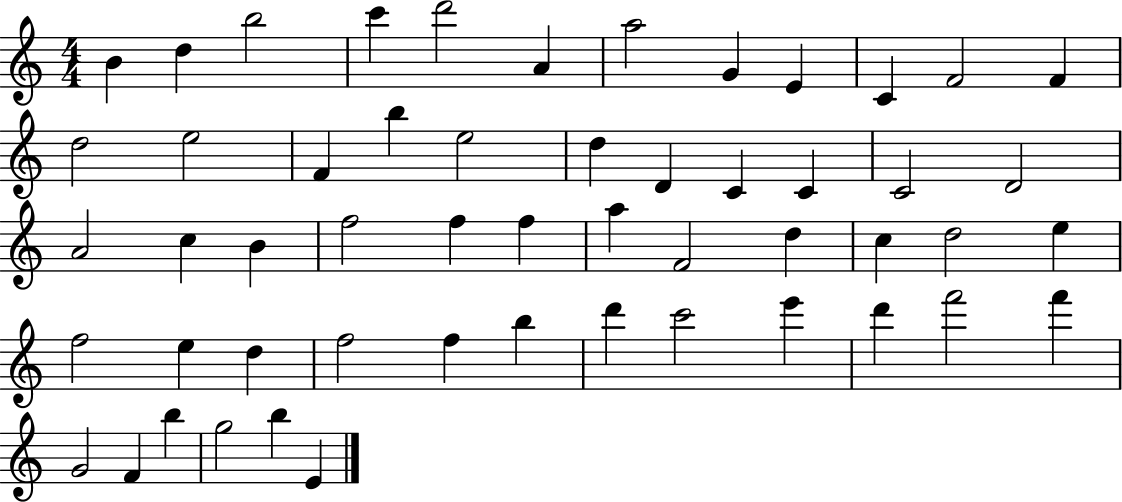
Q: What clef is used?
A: treble